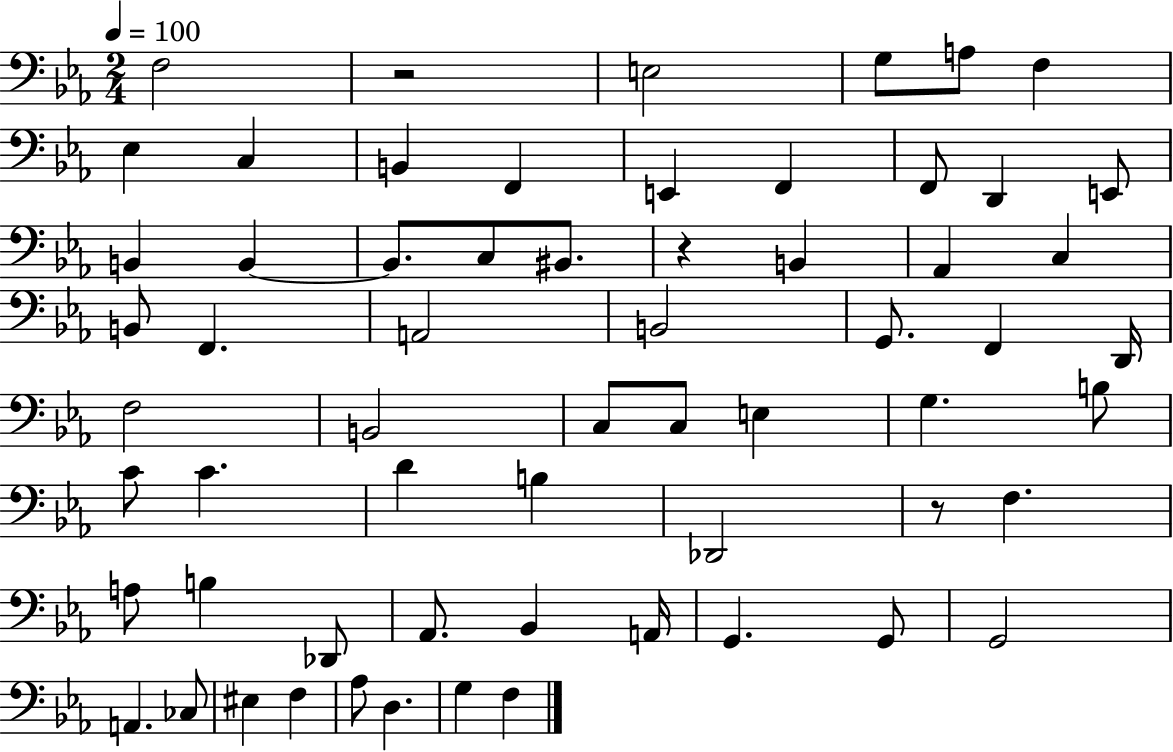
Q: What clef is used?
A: bass